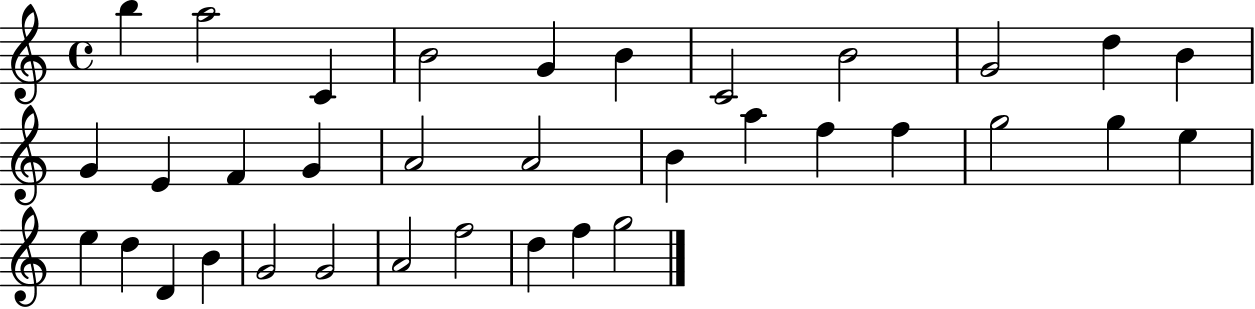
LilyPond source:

{
  \clef treble
  \time 4/4
  \defaultTimeSignature
  \key c \major
  b''4 a''2 c'4 | b'2 g'4 b'4 | c'2 b'2 | g'2 d''4 b'4 | \break g'4 e'4 f'4 g'4 | a'2 a'2 | b'4 a''4 f''4 f''4 | g''2 g''4 e''4 | \break e''4 d''4 d'4 b'4 | g'2 g'2 | a'2 f''2 | d''4 f''4 g''2 | \break \bar "|."
}